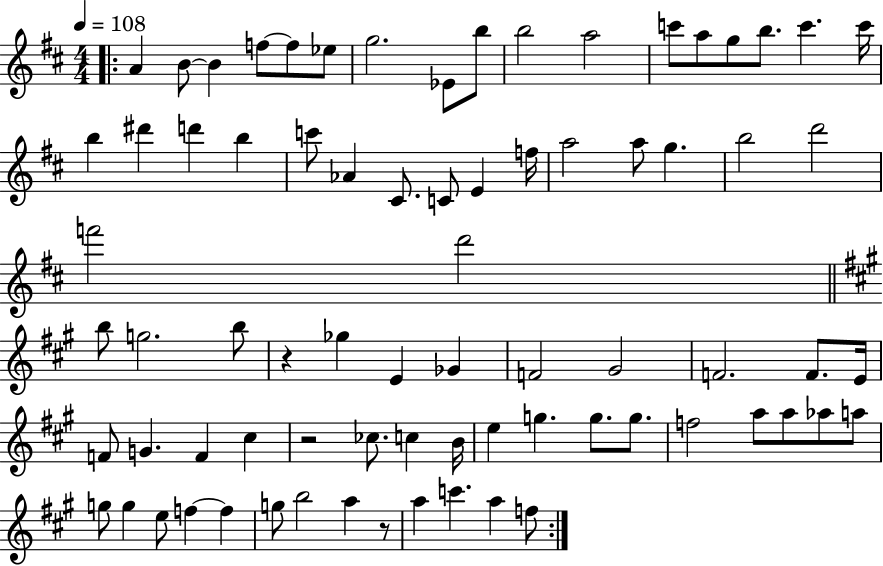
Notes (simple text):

A4/q B4/e B4/q F5/e F5/e Eb5/e G5/h. Eb4/e B5/e B5/h A5/h C6/e A5/e G5/e B5/e. C6/q. C6/s B5/q D#6/q D6/q B5/q C6/e Ab4/q C#4/e. C4/e E4/q F5/s A5/h A5/e G5/q. B5/h D6/h F6/h D6/h B5/e G5/h. B5/e R/q Gb5/q E4/q Gb4/q F4/h G#4/h F4/h. F4/e. E4/s F4/e G4/q. F4/q C#5/q R/h Cb5/e. C5/q B4/s E5/q G5/q. G5/e. G5/e. F5/h A5/e A5/e Ab5/e A5/e G5/e G5/q E5/e F5/q F5/q G5/e B5/h A5/q R/e A5/q C6/q. A5/q F5/e